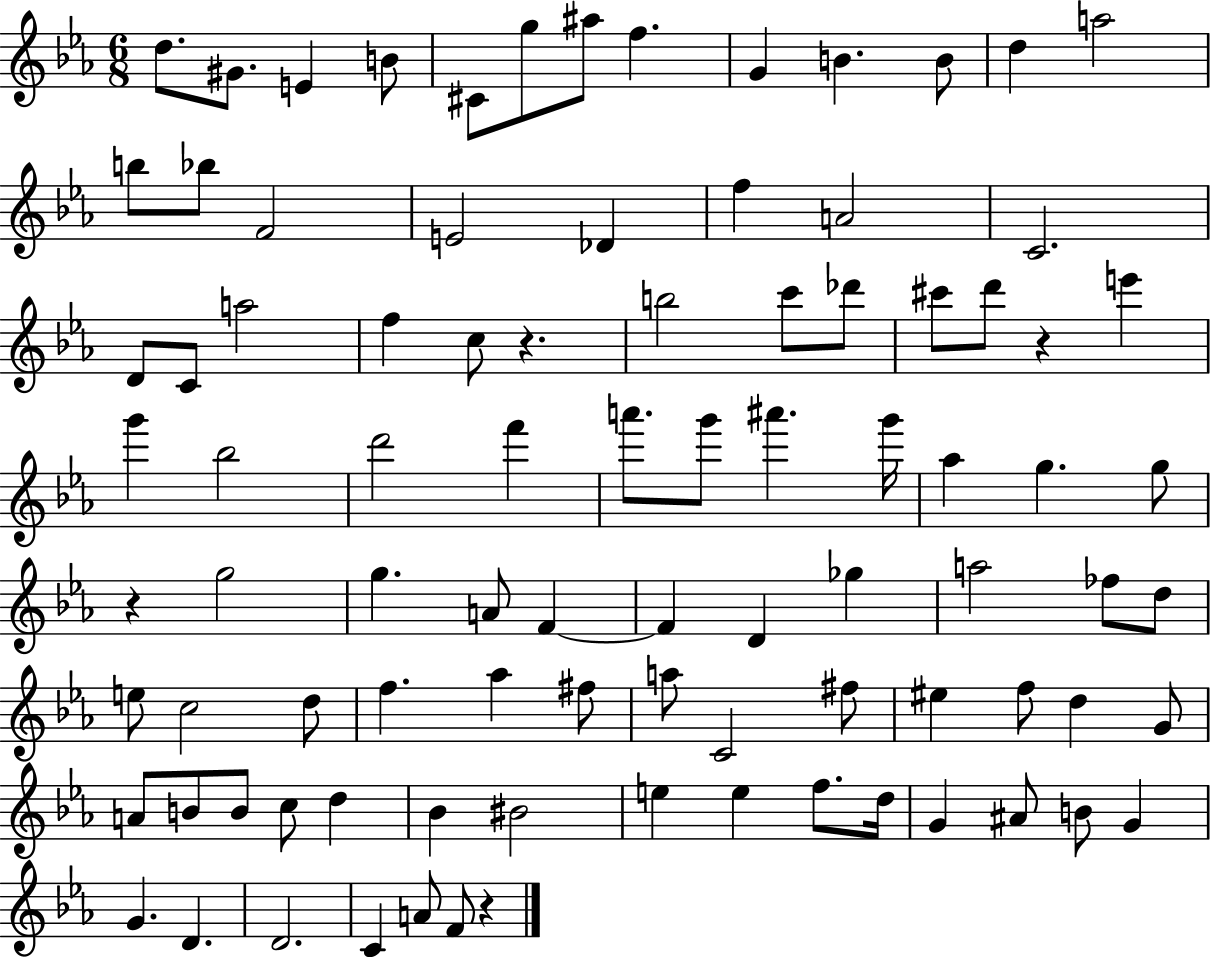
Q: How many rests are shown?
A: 4